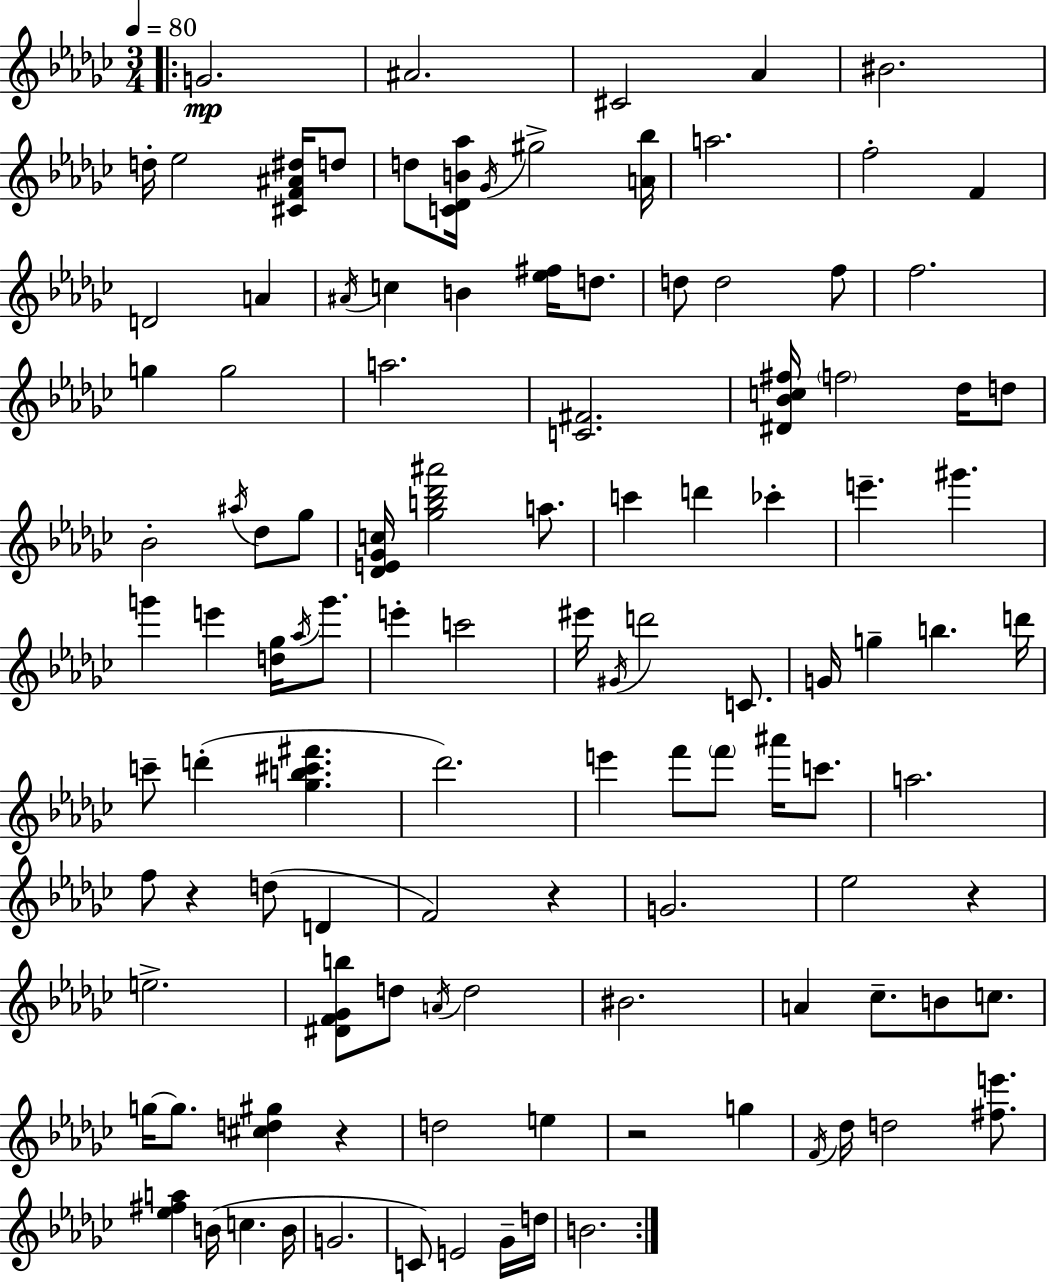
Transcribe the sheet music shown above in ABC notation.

X:1
T:
M:3/4
L:1/8
Q:1/4=80
K:Ebm
|: !mp!=G6 | ^A6 | ^C4 A2 | ^B6 |
.=d/2 e4 [^CF^A^d]/2 =d | =d [=C_D=Ba]/2 {/G/2} !accent!^g4 [=A_b]/2 | =a6 | .f4 F2 |
=D4 =A2 | {/^A/2} =c2 =B2 [e^f]/2 =d3/2 | =d =d4 f | f6 |
=g2 =g4 | =a6 | [=C^F]6 | [^DB=c^f]/2 =f4 _d/2 =d |
.B4 {/^a/2} d g | [D=EG=c]/2 [g=bd'^a']4 =a3/2 | =c'2 =d'2 ._c'2 | !tenuto!=e'3 ^g'3 |
=g'2 =e'2 [=d_g]/2 {/a/2} =g'3/2 | .=e'2 =c'4 | ^e'/2 {/^G/2} =d'4 =C3/2 | =G/2 !tenuto!=g2 =b3 =d'/2 |
!tenuto!=c' (.=d'2 [g=b^c'^f']3 | d'6) | =e'2 f' f' ^a'/2 =c'3/2 | =a6 |
f z2 (=d =D2 | F4) z2 | =G6 | e4 z2 |
!accent!=e6 | [^DFG=b] =d {/=A/2} =d4 | ^B6 | =A2 !tenuto!c3/2 =B =c3/2 |
=g/2- =g3/2 [^c=d^g]2 z2 | =d4 =e2 | z4 =g2 | {/F/2} d/2 =d4 [^f=e']3/2 |
[e^f=a]2 (=B/2 =c3 =B/2 | =G6 | =C) =E4 !tenuto!G/2 =d/2 | =B6 :|